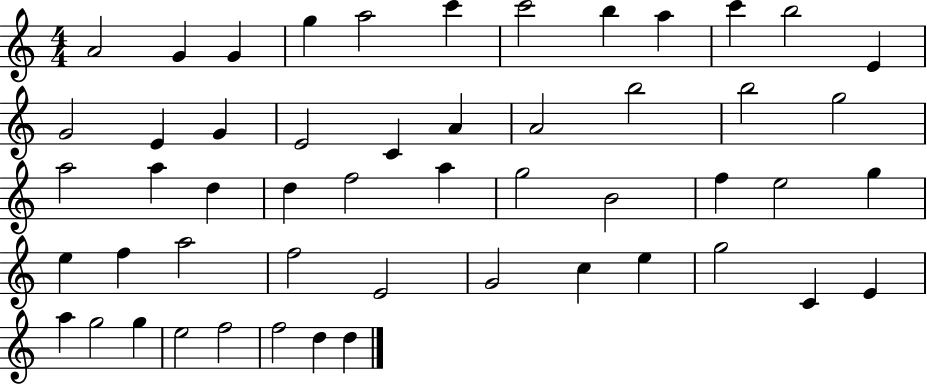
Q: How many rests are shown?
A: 0